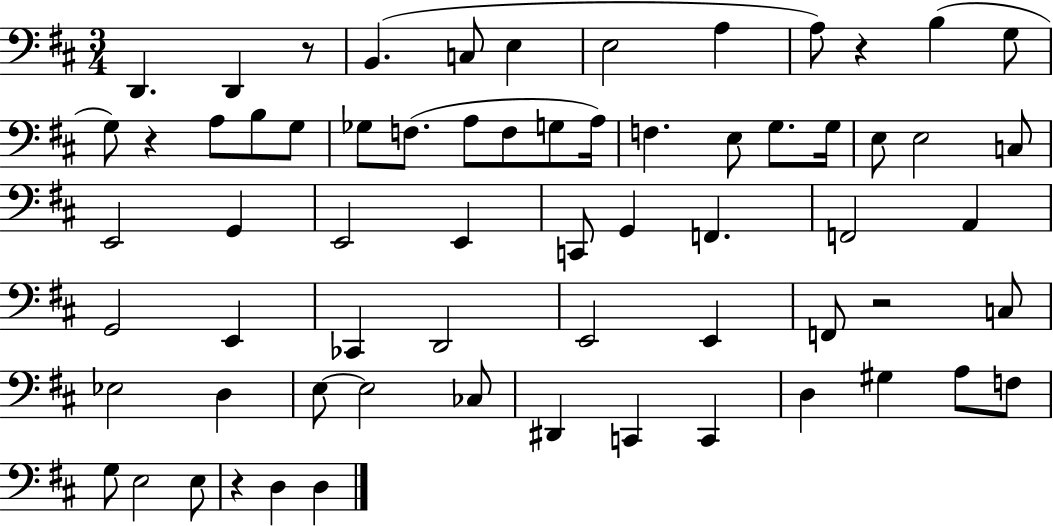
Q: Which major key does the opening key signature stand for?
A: D major